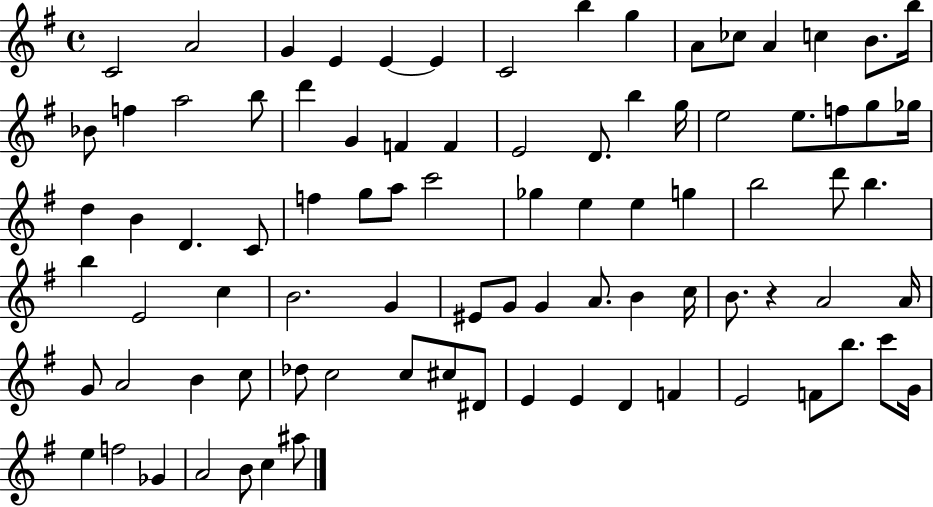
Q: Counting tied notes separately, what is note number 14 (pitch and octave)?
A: B4